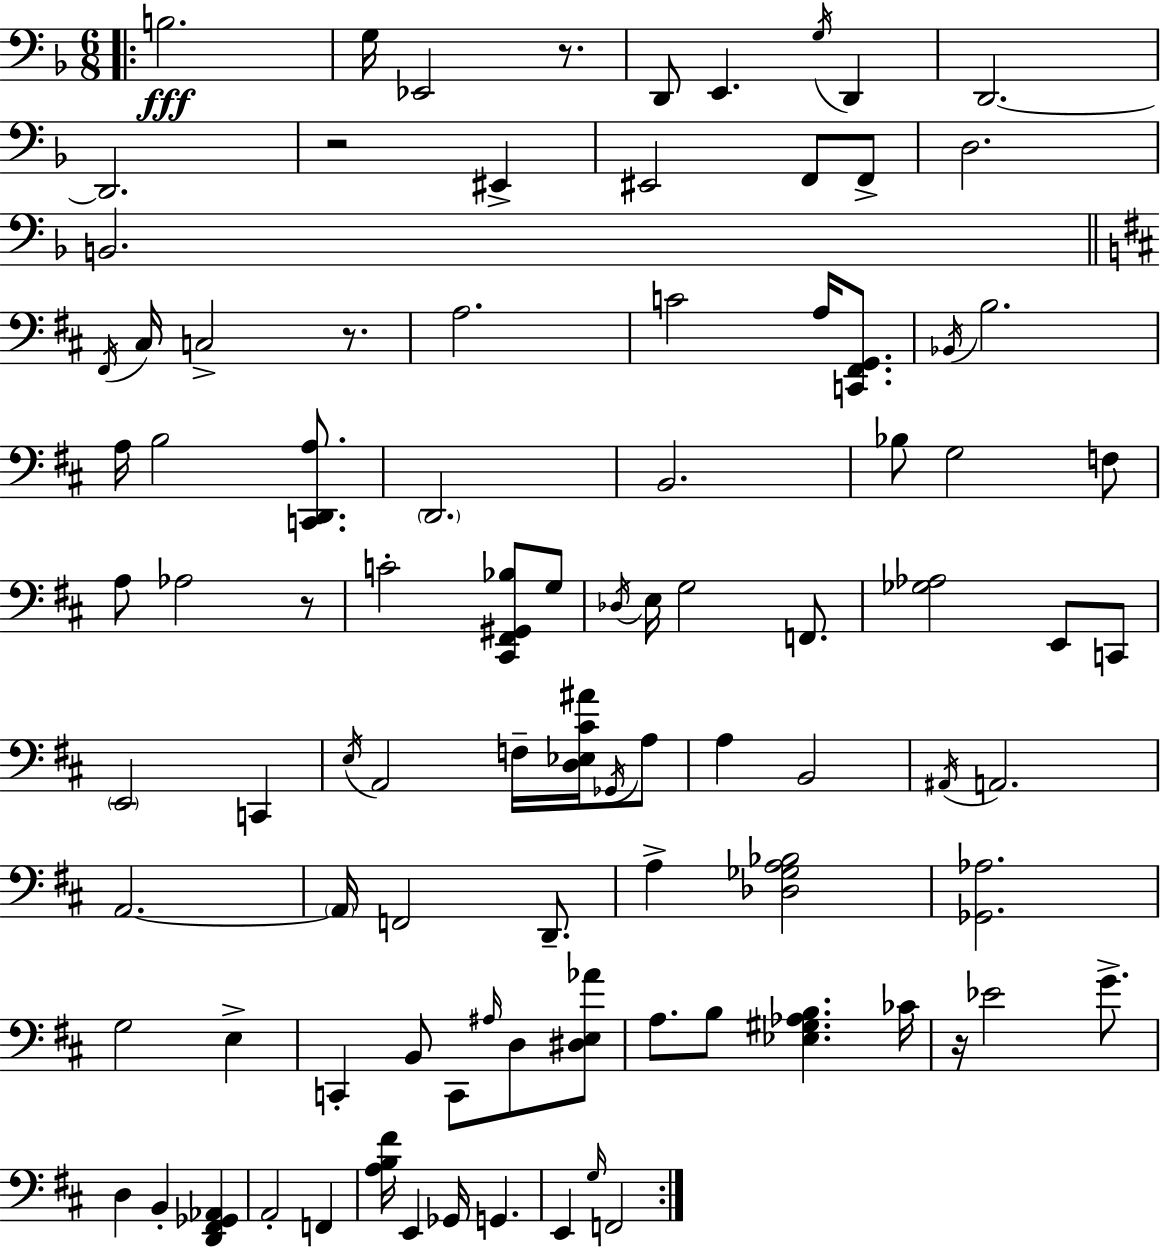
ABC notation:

X:1
T:
M:6/8
L:1/8
K:Dm clef=bass
|: !fff!=B,6 | G,/2 _E,,4 z3/2 | D,, E,,3 {/G,/2} D,,2 | D,,6- |
D,,6 | z4 !accent!^E,,2 | ^E,,4 F,, !accent!F,, | D,6 |
=B,,6 ||
K:D clef=bass
{/F,,/2} C,/2 !accent!=C,4 z3/2 | A,6 | =C4 A,/2 [=C,,F,,G,,]3/2 | {/_B,,/2} =B,6 |
A,/2 B,4 [=C,,D,,A,]3/2 | D,,6 | B,,6 | _B, G,4 =F, |
A, _A,4 z | .=C4 [^C,,F,,^G,,_B,] =G, | {/_D,/2} E,/2 G,4 =F,,3/2 | [_G,_A,]4 E,, =C,, |
E,,4 =C,,2 | {/E,/2} A,,4 !tenuto!=F,/2 [D,_E,C^A]/2 {/_G,,/2} =A, | A,2 B,,4 | {/^A,,/2} =A,,6 |
A,,6- | A,,/2 =F,,4 !tenuto!D,,3/2 | !accent!A,2 [_D,_G,A,_B,]4 | [_G,,_A,]6 |
G,4 !accent!E,2 | .=C,,2 B,, =C,, {^A,/2} D, [^D,E,_A] | A,3/2 B, [_E,^G,_A,B,]3 _C/2 | z/2 _E4 !accent!G3/2 |
D,2 .B,,2 [D,,F,,_G,,_A,,]2 | .A,,4 =F,,2 | [A,B,F]/2 E,,2 _G,,/2 =G,,3 | E,,2 {G,/2} =F,,4 :|